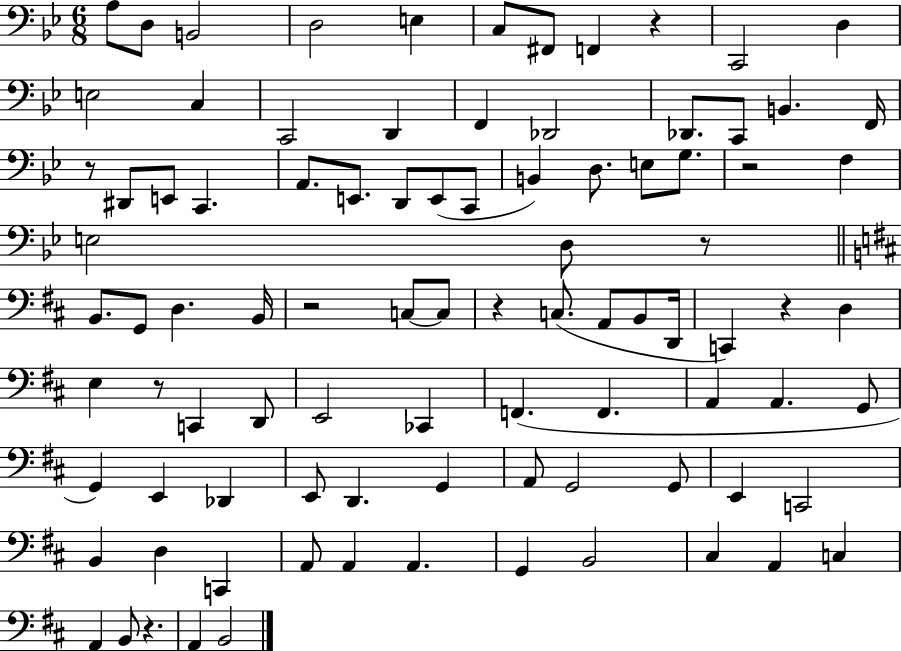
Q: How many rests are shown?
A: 9